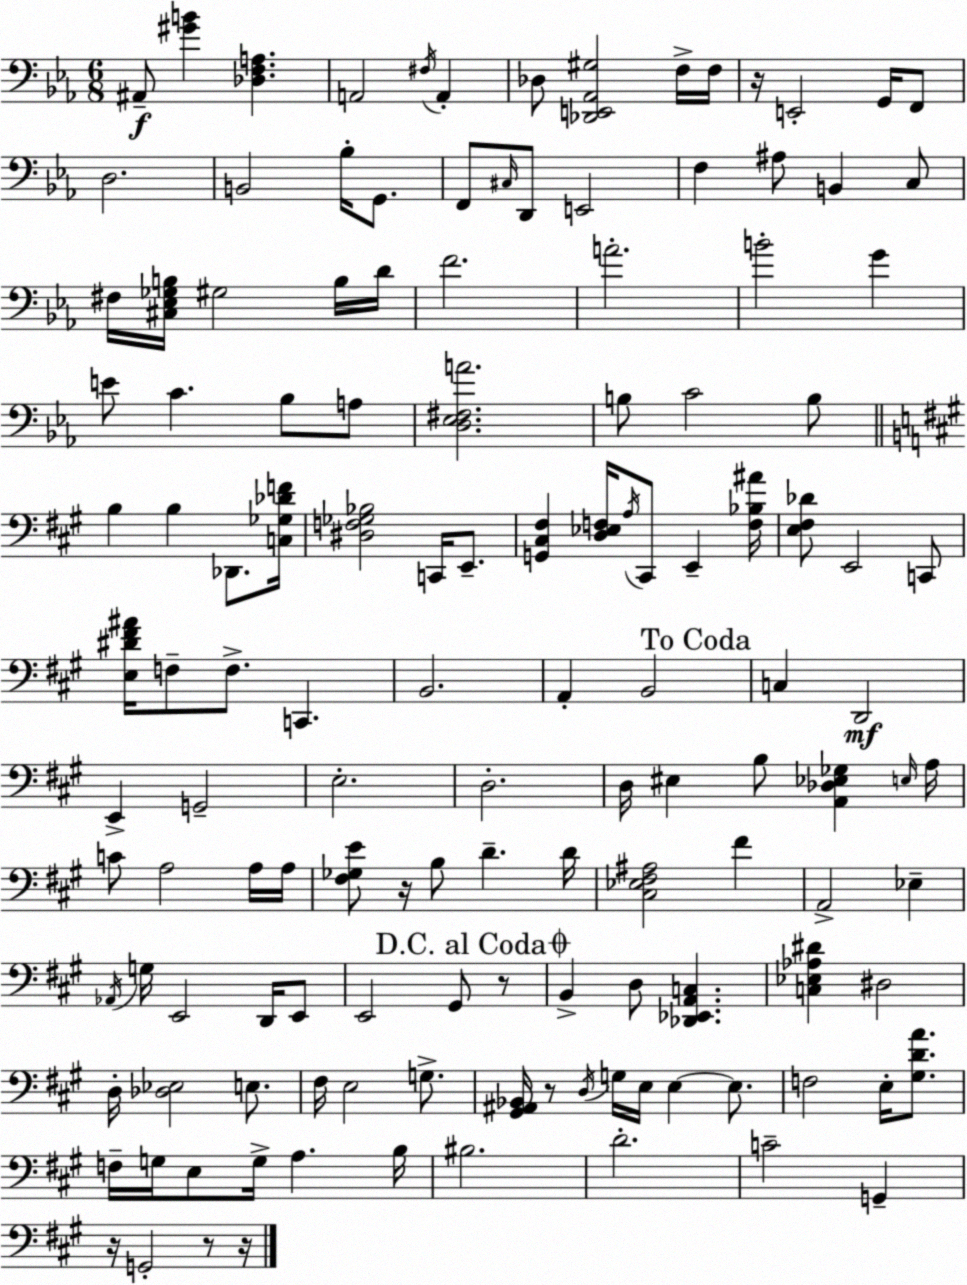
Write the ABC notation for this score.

X:1
T:
M:6/8
L:1/8
K:Eb clef=bass
!f!!tenuto!^A,, [^G=B]2 [_D,F,=A,]3 | =A,,4 {/^F,/2} .=A,,2 | _D, [_D,,=E,,A,,^G,]4 !accent!F,/2 F,/2 | z/2 .=E,,4 G,,/2 F,, |
D,6 | =B,,4 ._B,/2 G,,3/2 | F,, {^C,/2} D,, =E,,4 | F,2 ^A, =B,,2 C, |
^F,/2 [^C,E,_G,=B,]/2 ^G,4 =B,/2 D/2 | F6 | .=A6 | .=B4 G2 |
=E C3 B, =A, | [D,E,^F,=A]6 | =B, C4 =B, ||
K:A clef=bass
B,2 B,2 _D,,3/2 [=C,_G,_D=F]/2 | [^D,=F,_G,_B,]4 =C,,/2 !tenuto!E,,3/2 | [=G,,C,F,]2 [D,_E,=F,]/2 {/A,/2} C,, !tenuto!=E,,2 [=F,_B,^A]/2 | [E,F,_D] E,,4 =C,, |
[E,^DF^A]/2 !tenuto!=F, !accent!=F,3/2 =C,,3 | B,,6 | .A,,2 B,,4 "^To Coda"| =C,2 !mf!D,,4 |
!accent!E,,2 !tenuto!=G,,4 | .E,6 | .D,6 | D,/2 ^E,2 B, [A,,_D,_E,_G,]2 {=E,/2} A,/2 |
=C A,4 A,/2 A,/2 | [F,_G,E] z/2 B, !tenuto!D3 D/2 | [C,_E,F,^A,]4 F2 | !accent!A,,4 !tenuto!_E,2 |
{/_A,,/2} =G,/2 E,,4 D,,/2 E,, | E,,4 G,, z "^D.C. al Coda"| !coda!!accent!B,,2 D, [_D,,_E,,A,,=C,]3 | [=C,_E,_A,^D]2 ^D,4 |
.D,/2 [_D,_E,]4 =E,3/2 | F,/2 E,4 !accent!=G,3/2 | [G,,^A,,_B,,]/2 z {/D,/2} =G,/2 E,/2 E,2- E,3/2 | =F,4 .E,/2 [G,DA]3/2 |
!tenuto!=F,/2 =G,/2 E, !accent!=G,/2 A,3 B,/2 | ^B,6 | .D6 | !tenuto!=C4 !tenuto!=G,,2 |
z/2 .=G,,4 z z/2 |]